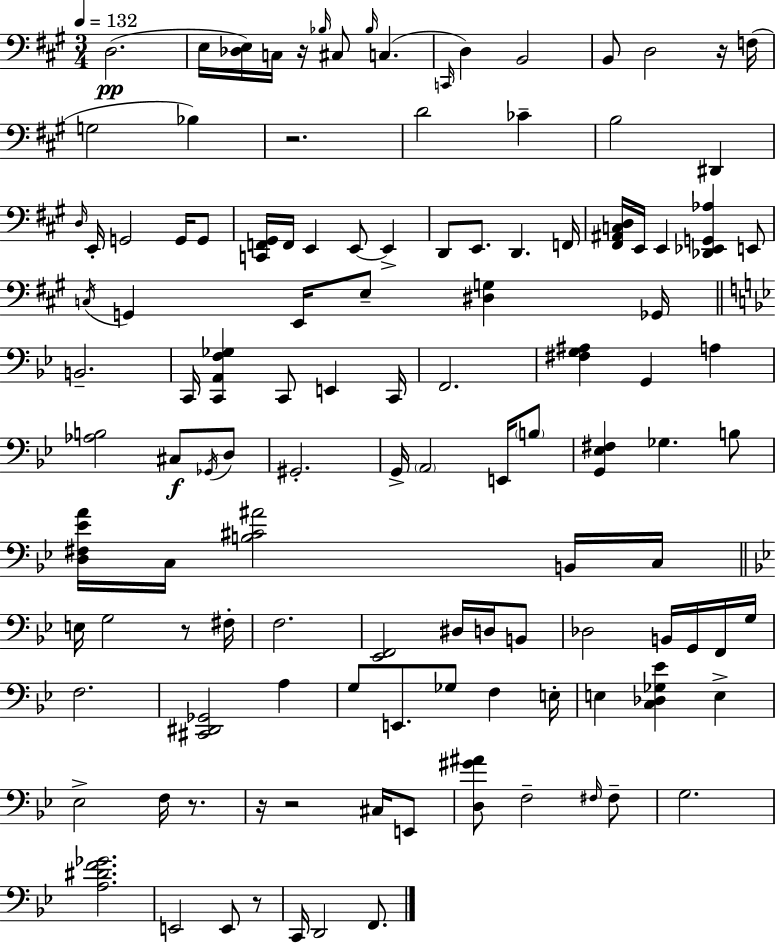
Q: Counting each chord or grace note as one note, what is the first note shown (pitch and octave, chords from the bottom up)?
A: D3